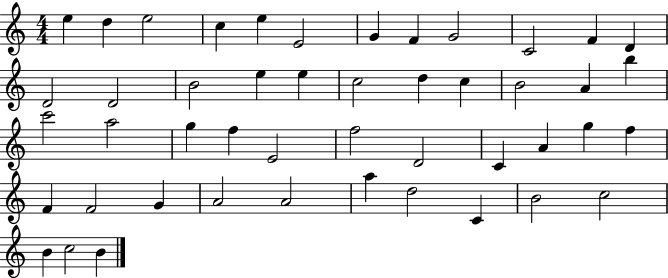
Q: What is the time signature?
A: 4/4